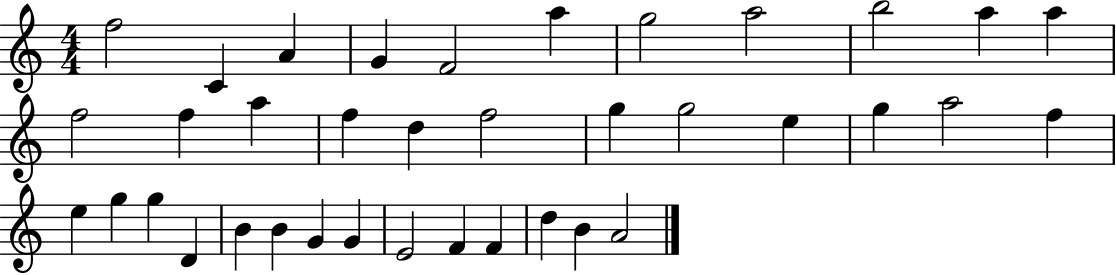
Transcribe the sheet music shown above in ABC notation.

X:1
T:
M:4/4
L:1/8
K:C
f4 C2 A2 | G2 F4 a2 | g4 a4 | b4 a2 a2 |
f4 f2 a2 | f2 d2 f4 | g2 g4 e2 | g2 a4 f2 |
e2 g2 g2 D2 | B2 B2 G2 G2 | E4 F2 F2 | d2 B2 A4 |]